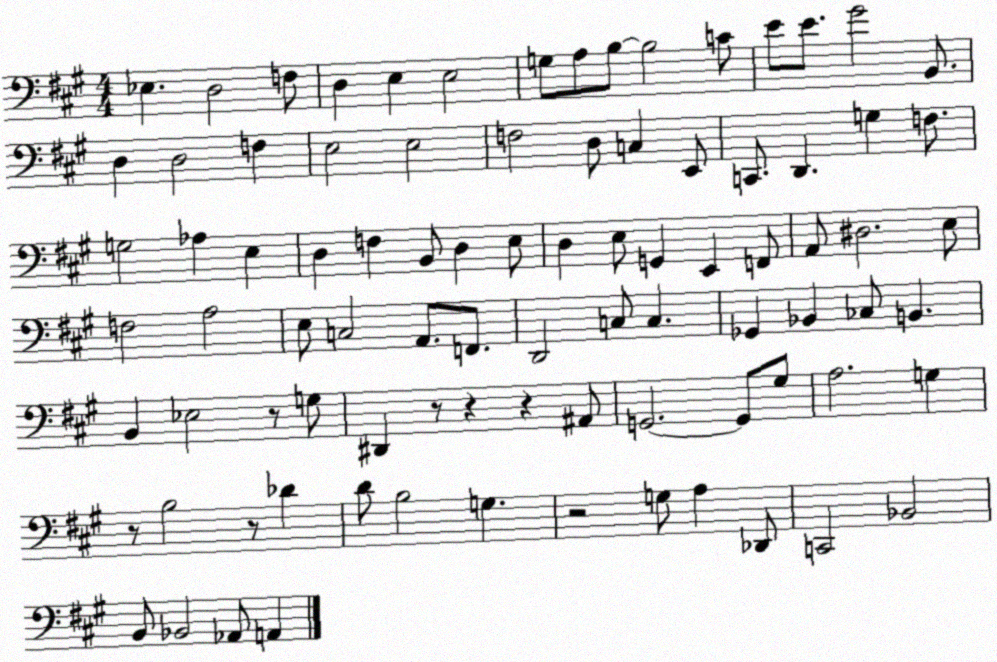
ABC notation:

X:1
T:
M:4/4
L:1/8
K:A clef=bass
_E,3 D,4 =F, | D,2 E,2 E,4 | =G, A, B,- B,4 =C | E E3/2 G4 B,,3/2 |
D,2 D,4 =F,2 | E,4 E,4 | =F,4 D, =C,2 E,, | =C,,3/2 D,,3 =G,2 =F,3/2 |
=G,4 _A,2 E,2 | D,2 =F,2 B,, D,2 E, | D,2 E, =G,,2 E,,2 =F,, | A,, ^D,6 E, |
=F,4 A,4 | E, =C,4 A,,3/2 =F,,3/2 | D,,4 =C, =C,3 | _G,,2 _B,,2 _C, =B,,3 |
B,,2 _E,4 z =G, | ^D,,2 z z2 z2 ^A,, | =G,,6- =G,, ^G, | A,6 =G,2 |
z B,4 z _D2 | D B,4 =G,3 | z4 =G, A,2 _D,, | =C,,4 _B,,4 |
B,, _B,,4 _A,, =A,,2 |]